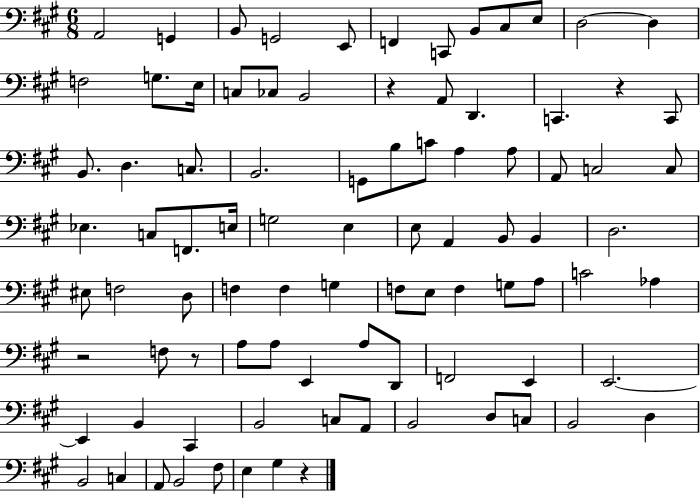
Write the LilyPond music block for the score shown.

{
  \clef bass
  \numericTimeSignature
  \time 6/8
  \key a \major
  a,2 g,4 | b,8 g,2 e,8 | f,4 c,8 b,8 cis8 e8 | d2~ d4 | \break f2 g8. e16 | c8 ces8 b,2 | r4 a,8 d,4. | c,4. r4 c,8 | \break b,8. d4. c8. | b,2. | g,8 b8 c'8 a4 a8 | a,8 c2 c8 | \break ees4. c8 f,8. e16 | g2 e4 | e8 a,4 b,8 b,4 | d2. | \break eis8 f2 d8 | f4 f4 g4 | f8 e8 f4 g8 a8 | c'2 aes4 | \break r2 f8 r8 | a8 a8 e,4 a8 d,8 | f,2 e,4 | e,2.~ | \break e,4 b,4 cis,4 | b,2 c8 a,8 | b,2 d8 c8 | b,2 d4 | \break b,2 c4 | a,8 b,2 fis8 | e4 gis4 r4 | \bar "|."
}